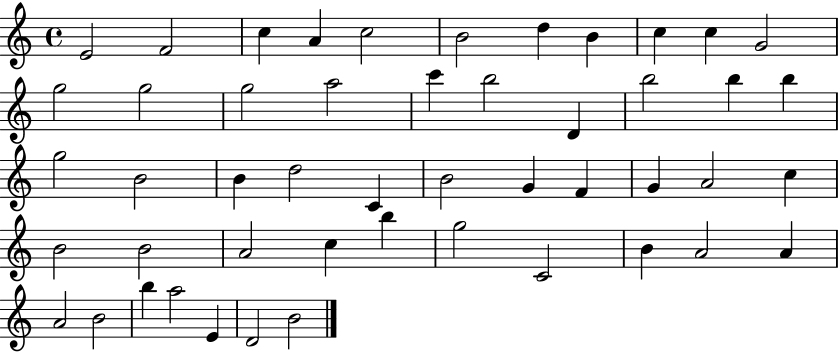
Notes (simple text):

E4/h F4/h C5/q A4/q C5/h B4/h D5/q B4/q C5/q C5/q G4/h G5/h G5/h G5/h A5/h C6/q B5/h D4/q B5/h B5/q B5/q G5/h B4/h B4/q D5/h C4/q B4/h G4/q F4/q G4/q A4/h C5/q B4/h B4/h A4/h C5/q B5/q G5/h C4/h B4/q A4/h A4/q A4/h B4/h B5/q A5/h E4/q D4/h B4/h